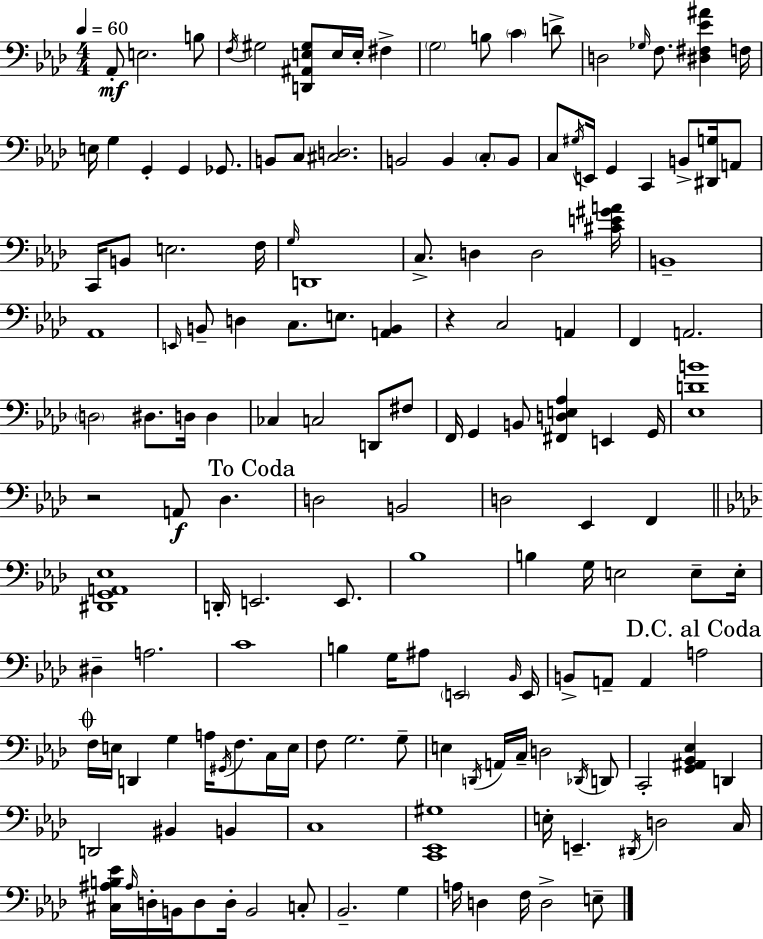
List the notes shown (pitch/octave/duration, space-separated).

Ab2/e E3/h. B3/e {F3/s} G#3/h [D2,A#2,E3,G#3]/e E3/s E3/s F#3/q G3/h B3/e C4/q D4/e D3/h {Gb3/s} F3/e. [D#3,F#3,Eb4,A#4]/q F3/s E3/s G3/q G2/q G2/q Gb2/e. B2/e C3/e [C#3,D3]/h. B2/h B2/q C3/e B2/e C3/e {G#3/s} E2/s G2/q C2/q B2/e [D#2,G3]/s A2/e C2/s B2/e E3/h. F3/s {G3/s} D2/w C3/e. D3/q D3/h [C#4,E4,G#4,A4]/s B2/w Ab2/w {E2/s} B2/e D3/q C3/e. E3/e. [A2,B2]/q R/q C3/h A2/q F2/q A2/h. D3/h D#3/e. D3/s D3/q Cb3/q C3/h D2/e F#3/e F2/s G2/q B2/e [F#2,D3,E3,Ab3]/q E2/q G2/s [Eb3,D4,B4]/w R/h A2/e Db3/q. D3/h B2/h D3/h Eb2/q F2/q [D#2,G2,A2,Eb3]/w D2/s E2/h. E2/e. Bb3/w B3/q G3/s E3/h E3/e E3/s D#3/q A3/h. C4/w B3/q G3/s A#3/e E2/h {Bb2/s} E2/s B2/e A2/e A2/q A3/h F3/s E3/s D2/q G3/q A3/s {G#2/s} F3/e. C3/s E3/s F3/e G3/h. G3/e E3/q {D2/s} A2/s C3/s D3/h {Db2/s} D2/e C2/h [G2,A#2,Bb2,Eb3]/q D2/q D2/h B#2/q B2/q C3/w [C2,Eb2,G#3]/w E3/s E2/q. {D#2/s} D3/h C3/s [C#3,A#3,B3,Eb4]/s {A#3/s} D3/s B2/s D3/e D3/s B2/h C3/e Bb2/h. G3/q A3/s D3/q F3/s D3/h E3/e